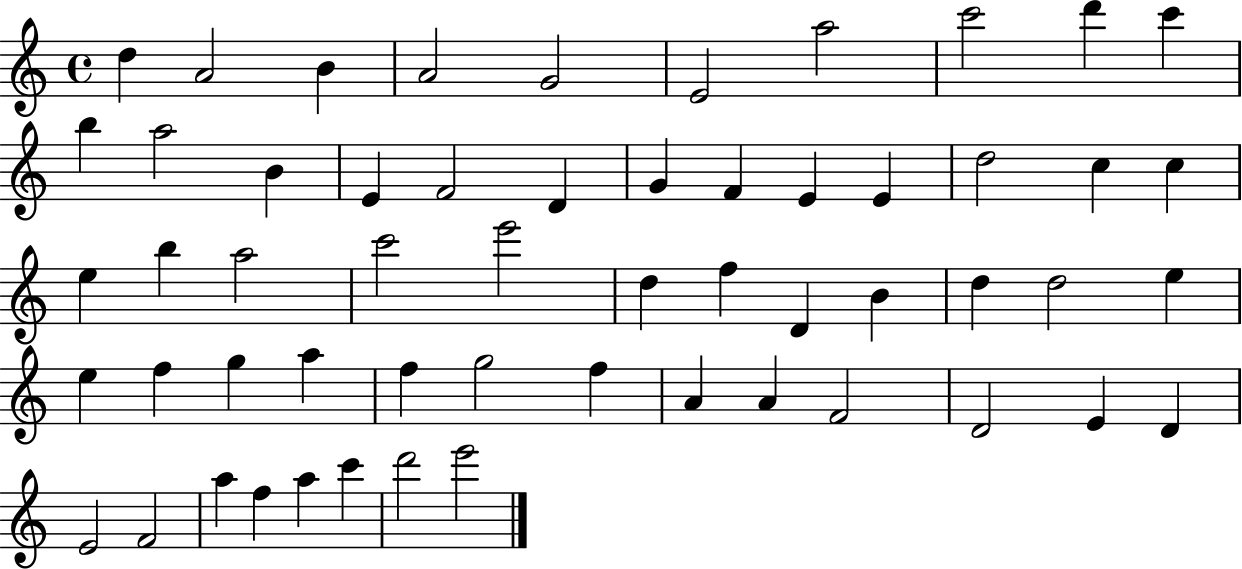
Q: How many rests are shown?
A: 0